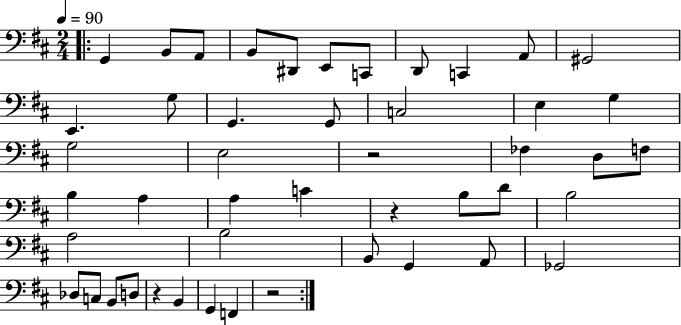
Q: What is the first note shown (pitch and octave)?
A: G2